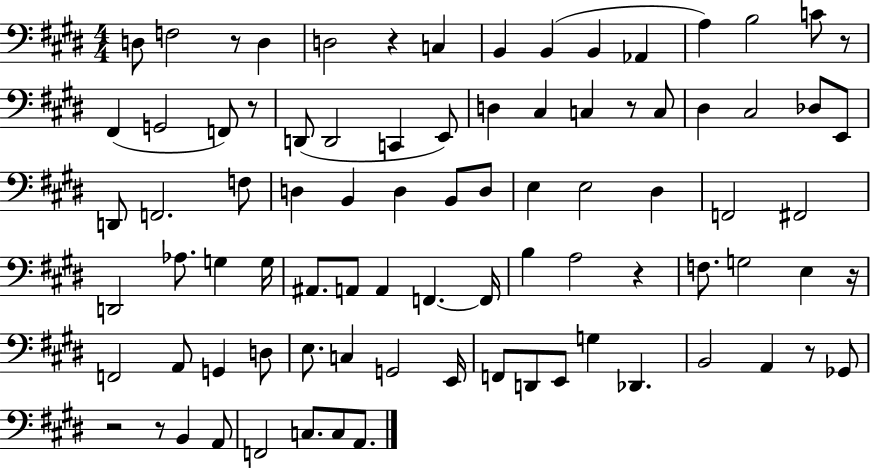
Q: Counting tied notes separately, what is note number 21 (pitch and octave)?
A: C#3